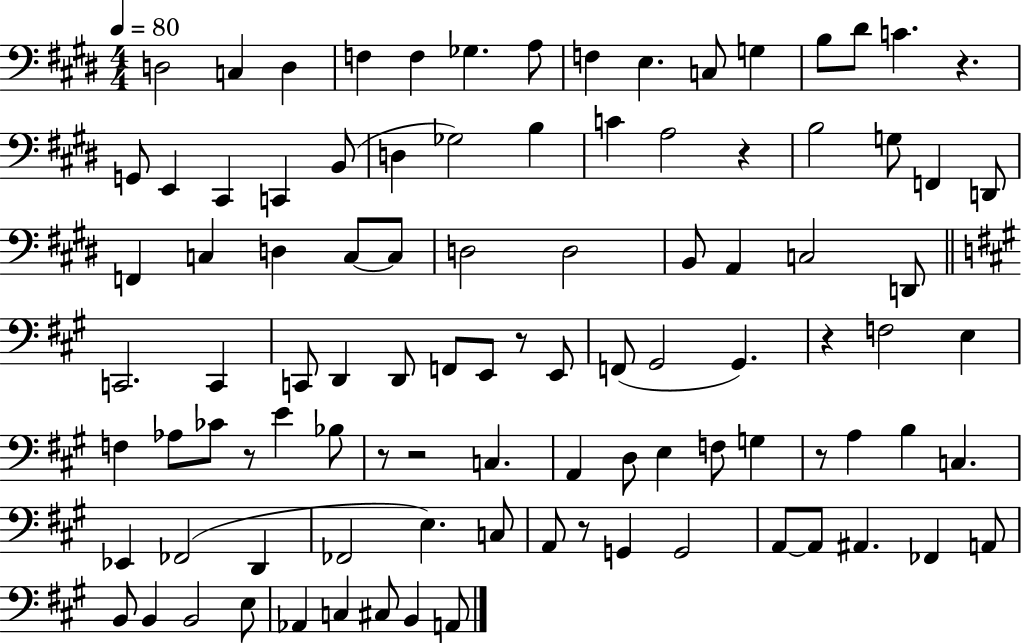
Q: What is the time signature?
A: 4/4